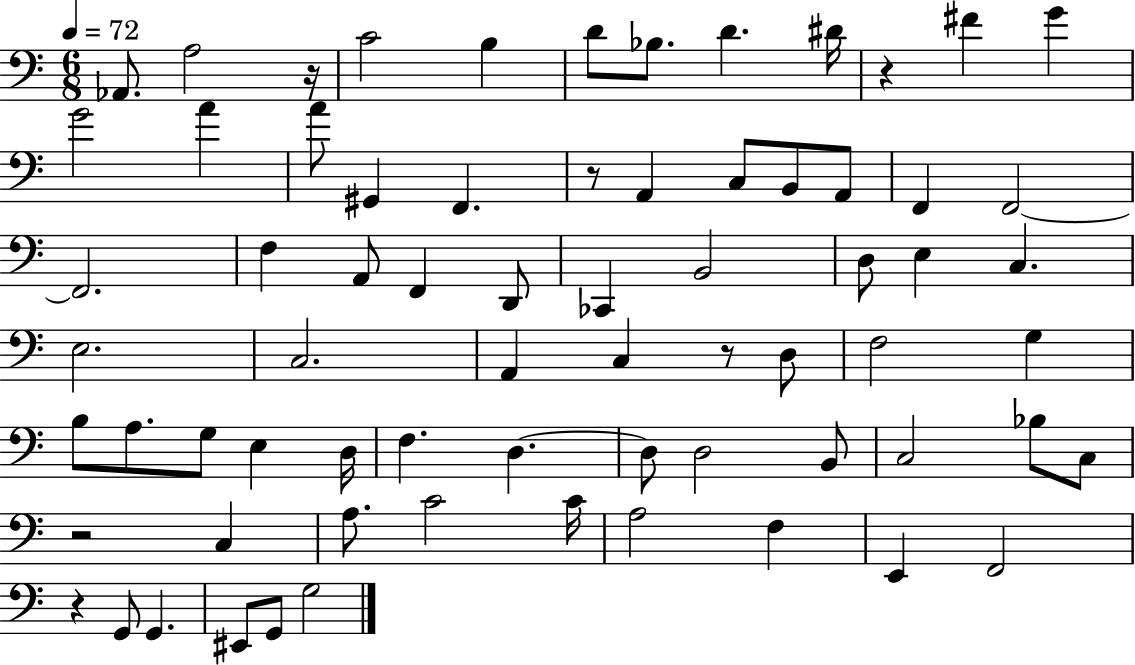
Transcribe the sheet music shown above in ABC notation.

X:1
T:
M:6/8
L:1/8
Q:1/4=72
K:C clef=bass
_A,,3/2 =A,4 z/2 | C4 B,2 | D _B,3/2 D3 ^D/2 | z2 ^F2 G2 |
G4 A2 | A ^G,,2 F,,3 | z A,,2 C, B,, A,, | F,,2 F,,4- |
F,,6 | F,2 A,, F,,2 D,, | _C,,2 B,,4 | D, E,2 C,3 |
E,6 | C,6 | A,,2 C,2 z D, | F,4 G,2 |
B, A,3/2 G, E,2 D,/2 | F,3 D,3- | D, D,4 B,, | C,4 _B, C, |
z4 C,2 | A,3/2 C4 C/2 | A,4 F,2 | E,,2 F,,4 |
z2 G,, G,,3 | ^E,, G,, G,4 |]